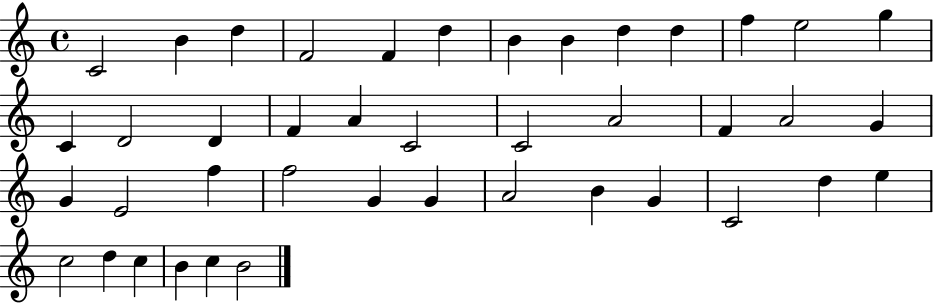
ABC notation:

X:1
T:
M:C
L:1/8
K:C
C4 B2 d2 | F4 F2 d2 | B2 B2 d2 d2 | f2 e4 g2 |
C2 D4 D2 | F2 A2 C4 | C4 A4 | F2 A4 G2 |
G2 E4 f2 | f4 G2 G2 | A4 B2 G2 | C4 d2 e2 |
c4 d2 c2 | B2 c2 B4 |]